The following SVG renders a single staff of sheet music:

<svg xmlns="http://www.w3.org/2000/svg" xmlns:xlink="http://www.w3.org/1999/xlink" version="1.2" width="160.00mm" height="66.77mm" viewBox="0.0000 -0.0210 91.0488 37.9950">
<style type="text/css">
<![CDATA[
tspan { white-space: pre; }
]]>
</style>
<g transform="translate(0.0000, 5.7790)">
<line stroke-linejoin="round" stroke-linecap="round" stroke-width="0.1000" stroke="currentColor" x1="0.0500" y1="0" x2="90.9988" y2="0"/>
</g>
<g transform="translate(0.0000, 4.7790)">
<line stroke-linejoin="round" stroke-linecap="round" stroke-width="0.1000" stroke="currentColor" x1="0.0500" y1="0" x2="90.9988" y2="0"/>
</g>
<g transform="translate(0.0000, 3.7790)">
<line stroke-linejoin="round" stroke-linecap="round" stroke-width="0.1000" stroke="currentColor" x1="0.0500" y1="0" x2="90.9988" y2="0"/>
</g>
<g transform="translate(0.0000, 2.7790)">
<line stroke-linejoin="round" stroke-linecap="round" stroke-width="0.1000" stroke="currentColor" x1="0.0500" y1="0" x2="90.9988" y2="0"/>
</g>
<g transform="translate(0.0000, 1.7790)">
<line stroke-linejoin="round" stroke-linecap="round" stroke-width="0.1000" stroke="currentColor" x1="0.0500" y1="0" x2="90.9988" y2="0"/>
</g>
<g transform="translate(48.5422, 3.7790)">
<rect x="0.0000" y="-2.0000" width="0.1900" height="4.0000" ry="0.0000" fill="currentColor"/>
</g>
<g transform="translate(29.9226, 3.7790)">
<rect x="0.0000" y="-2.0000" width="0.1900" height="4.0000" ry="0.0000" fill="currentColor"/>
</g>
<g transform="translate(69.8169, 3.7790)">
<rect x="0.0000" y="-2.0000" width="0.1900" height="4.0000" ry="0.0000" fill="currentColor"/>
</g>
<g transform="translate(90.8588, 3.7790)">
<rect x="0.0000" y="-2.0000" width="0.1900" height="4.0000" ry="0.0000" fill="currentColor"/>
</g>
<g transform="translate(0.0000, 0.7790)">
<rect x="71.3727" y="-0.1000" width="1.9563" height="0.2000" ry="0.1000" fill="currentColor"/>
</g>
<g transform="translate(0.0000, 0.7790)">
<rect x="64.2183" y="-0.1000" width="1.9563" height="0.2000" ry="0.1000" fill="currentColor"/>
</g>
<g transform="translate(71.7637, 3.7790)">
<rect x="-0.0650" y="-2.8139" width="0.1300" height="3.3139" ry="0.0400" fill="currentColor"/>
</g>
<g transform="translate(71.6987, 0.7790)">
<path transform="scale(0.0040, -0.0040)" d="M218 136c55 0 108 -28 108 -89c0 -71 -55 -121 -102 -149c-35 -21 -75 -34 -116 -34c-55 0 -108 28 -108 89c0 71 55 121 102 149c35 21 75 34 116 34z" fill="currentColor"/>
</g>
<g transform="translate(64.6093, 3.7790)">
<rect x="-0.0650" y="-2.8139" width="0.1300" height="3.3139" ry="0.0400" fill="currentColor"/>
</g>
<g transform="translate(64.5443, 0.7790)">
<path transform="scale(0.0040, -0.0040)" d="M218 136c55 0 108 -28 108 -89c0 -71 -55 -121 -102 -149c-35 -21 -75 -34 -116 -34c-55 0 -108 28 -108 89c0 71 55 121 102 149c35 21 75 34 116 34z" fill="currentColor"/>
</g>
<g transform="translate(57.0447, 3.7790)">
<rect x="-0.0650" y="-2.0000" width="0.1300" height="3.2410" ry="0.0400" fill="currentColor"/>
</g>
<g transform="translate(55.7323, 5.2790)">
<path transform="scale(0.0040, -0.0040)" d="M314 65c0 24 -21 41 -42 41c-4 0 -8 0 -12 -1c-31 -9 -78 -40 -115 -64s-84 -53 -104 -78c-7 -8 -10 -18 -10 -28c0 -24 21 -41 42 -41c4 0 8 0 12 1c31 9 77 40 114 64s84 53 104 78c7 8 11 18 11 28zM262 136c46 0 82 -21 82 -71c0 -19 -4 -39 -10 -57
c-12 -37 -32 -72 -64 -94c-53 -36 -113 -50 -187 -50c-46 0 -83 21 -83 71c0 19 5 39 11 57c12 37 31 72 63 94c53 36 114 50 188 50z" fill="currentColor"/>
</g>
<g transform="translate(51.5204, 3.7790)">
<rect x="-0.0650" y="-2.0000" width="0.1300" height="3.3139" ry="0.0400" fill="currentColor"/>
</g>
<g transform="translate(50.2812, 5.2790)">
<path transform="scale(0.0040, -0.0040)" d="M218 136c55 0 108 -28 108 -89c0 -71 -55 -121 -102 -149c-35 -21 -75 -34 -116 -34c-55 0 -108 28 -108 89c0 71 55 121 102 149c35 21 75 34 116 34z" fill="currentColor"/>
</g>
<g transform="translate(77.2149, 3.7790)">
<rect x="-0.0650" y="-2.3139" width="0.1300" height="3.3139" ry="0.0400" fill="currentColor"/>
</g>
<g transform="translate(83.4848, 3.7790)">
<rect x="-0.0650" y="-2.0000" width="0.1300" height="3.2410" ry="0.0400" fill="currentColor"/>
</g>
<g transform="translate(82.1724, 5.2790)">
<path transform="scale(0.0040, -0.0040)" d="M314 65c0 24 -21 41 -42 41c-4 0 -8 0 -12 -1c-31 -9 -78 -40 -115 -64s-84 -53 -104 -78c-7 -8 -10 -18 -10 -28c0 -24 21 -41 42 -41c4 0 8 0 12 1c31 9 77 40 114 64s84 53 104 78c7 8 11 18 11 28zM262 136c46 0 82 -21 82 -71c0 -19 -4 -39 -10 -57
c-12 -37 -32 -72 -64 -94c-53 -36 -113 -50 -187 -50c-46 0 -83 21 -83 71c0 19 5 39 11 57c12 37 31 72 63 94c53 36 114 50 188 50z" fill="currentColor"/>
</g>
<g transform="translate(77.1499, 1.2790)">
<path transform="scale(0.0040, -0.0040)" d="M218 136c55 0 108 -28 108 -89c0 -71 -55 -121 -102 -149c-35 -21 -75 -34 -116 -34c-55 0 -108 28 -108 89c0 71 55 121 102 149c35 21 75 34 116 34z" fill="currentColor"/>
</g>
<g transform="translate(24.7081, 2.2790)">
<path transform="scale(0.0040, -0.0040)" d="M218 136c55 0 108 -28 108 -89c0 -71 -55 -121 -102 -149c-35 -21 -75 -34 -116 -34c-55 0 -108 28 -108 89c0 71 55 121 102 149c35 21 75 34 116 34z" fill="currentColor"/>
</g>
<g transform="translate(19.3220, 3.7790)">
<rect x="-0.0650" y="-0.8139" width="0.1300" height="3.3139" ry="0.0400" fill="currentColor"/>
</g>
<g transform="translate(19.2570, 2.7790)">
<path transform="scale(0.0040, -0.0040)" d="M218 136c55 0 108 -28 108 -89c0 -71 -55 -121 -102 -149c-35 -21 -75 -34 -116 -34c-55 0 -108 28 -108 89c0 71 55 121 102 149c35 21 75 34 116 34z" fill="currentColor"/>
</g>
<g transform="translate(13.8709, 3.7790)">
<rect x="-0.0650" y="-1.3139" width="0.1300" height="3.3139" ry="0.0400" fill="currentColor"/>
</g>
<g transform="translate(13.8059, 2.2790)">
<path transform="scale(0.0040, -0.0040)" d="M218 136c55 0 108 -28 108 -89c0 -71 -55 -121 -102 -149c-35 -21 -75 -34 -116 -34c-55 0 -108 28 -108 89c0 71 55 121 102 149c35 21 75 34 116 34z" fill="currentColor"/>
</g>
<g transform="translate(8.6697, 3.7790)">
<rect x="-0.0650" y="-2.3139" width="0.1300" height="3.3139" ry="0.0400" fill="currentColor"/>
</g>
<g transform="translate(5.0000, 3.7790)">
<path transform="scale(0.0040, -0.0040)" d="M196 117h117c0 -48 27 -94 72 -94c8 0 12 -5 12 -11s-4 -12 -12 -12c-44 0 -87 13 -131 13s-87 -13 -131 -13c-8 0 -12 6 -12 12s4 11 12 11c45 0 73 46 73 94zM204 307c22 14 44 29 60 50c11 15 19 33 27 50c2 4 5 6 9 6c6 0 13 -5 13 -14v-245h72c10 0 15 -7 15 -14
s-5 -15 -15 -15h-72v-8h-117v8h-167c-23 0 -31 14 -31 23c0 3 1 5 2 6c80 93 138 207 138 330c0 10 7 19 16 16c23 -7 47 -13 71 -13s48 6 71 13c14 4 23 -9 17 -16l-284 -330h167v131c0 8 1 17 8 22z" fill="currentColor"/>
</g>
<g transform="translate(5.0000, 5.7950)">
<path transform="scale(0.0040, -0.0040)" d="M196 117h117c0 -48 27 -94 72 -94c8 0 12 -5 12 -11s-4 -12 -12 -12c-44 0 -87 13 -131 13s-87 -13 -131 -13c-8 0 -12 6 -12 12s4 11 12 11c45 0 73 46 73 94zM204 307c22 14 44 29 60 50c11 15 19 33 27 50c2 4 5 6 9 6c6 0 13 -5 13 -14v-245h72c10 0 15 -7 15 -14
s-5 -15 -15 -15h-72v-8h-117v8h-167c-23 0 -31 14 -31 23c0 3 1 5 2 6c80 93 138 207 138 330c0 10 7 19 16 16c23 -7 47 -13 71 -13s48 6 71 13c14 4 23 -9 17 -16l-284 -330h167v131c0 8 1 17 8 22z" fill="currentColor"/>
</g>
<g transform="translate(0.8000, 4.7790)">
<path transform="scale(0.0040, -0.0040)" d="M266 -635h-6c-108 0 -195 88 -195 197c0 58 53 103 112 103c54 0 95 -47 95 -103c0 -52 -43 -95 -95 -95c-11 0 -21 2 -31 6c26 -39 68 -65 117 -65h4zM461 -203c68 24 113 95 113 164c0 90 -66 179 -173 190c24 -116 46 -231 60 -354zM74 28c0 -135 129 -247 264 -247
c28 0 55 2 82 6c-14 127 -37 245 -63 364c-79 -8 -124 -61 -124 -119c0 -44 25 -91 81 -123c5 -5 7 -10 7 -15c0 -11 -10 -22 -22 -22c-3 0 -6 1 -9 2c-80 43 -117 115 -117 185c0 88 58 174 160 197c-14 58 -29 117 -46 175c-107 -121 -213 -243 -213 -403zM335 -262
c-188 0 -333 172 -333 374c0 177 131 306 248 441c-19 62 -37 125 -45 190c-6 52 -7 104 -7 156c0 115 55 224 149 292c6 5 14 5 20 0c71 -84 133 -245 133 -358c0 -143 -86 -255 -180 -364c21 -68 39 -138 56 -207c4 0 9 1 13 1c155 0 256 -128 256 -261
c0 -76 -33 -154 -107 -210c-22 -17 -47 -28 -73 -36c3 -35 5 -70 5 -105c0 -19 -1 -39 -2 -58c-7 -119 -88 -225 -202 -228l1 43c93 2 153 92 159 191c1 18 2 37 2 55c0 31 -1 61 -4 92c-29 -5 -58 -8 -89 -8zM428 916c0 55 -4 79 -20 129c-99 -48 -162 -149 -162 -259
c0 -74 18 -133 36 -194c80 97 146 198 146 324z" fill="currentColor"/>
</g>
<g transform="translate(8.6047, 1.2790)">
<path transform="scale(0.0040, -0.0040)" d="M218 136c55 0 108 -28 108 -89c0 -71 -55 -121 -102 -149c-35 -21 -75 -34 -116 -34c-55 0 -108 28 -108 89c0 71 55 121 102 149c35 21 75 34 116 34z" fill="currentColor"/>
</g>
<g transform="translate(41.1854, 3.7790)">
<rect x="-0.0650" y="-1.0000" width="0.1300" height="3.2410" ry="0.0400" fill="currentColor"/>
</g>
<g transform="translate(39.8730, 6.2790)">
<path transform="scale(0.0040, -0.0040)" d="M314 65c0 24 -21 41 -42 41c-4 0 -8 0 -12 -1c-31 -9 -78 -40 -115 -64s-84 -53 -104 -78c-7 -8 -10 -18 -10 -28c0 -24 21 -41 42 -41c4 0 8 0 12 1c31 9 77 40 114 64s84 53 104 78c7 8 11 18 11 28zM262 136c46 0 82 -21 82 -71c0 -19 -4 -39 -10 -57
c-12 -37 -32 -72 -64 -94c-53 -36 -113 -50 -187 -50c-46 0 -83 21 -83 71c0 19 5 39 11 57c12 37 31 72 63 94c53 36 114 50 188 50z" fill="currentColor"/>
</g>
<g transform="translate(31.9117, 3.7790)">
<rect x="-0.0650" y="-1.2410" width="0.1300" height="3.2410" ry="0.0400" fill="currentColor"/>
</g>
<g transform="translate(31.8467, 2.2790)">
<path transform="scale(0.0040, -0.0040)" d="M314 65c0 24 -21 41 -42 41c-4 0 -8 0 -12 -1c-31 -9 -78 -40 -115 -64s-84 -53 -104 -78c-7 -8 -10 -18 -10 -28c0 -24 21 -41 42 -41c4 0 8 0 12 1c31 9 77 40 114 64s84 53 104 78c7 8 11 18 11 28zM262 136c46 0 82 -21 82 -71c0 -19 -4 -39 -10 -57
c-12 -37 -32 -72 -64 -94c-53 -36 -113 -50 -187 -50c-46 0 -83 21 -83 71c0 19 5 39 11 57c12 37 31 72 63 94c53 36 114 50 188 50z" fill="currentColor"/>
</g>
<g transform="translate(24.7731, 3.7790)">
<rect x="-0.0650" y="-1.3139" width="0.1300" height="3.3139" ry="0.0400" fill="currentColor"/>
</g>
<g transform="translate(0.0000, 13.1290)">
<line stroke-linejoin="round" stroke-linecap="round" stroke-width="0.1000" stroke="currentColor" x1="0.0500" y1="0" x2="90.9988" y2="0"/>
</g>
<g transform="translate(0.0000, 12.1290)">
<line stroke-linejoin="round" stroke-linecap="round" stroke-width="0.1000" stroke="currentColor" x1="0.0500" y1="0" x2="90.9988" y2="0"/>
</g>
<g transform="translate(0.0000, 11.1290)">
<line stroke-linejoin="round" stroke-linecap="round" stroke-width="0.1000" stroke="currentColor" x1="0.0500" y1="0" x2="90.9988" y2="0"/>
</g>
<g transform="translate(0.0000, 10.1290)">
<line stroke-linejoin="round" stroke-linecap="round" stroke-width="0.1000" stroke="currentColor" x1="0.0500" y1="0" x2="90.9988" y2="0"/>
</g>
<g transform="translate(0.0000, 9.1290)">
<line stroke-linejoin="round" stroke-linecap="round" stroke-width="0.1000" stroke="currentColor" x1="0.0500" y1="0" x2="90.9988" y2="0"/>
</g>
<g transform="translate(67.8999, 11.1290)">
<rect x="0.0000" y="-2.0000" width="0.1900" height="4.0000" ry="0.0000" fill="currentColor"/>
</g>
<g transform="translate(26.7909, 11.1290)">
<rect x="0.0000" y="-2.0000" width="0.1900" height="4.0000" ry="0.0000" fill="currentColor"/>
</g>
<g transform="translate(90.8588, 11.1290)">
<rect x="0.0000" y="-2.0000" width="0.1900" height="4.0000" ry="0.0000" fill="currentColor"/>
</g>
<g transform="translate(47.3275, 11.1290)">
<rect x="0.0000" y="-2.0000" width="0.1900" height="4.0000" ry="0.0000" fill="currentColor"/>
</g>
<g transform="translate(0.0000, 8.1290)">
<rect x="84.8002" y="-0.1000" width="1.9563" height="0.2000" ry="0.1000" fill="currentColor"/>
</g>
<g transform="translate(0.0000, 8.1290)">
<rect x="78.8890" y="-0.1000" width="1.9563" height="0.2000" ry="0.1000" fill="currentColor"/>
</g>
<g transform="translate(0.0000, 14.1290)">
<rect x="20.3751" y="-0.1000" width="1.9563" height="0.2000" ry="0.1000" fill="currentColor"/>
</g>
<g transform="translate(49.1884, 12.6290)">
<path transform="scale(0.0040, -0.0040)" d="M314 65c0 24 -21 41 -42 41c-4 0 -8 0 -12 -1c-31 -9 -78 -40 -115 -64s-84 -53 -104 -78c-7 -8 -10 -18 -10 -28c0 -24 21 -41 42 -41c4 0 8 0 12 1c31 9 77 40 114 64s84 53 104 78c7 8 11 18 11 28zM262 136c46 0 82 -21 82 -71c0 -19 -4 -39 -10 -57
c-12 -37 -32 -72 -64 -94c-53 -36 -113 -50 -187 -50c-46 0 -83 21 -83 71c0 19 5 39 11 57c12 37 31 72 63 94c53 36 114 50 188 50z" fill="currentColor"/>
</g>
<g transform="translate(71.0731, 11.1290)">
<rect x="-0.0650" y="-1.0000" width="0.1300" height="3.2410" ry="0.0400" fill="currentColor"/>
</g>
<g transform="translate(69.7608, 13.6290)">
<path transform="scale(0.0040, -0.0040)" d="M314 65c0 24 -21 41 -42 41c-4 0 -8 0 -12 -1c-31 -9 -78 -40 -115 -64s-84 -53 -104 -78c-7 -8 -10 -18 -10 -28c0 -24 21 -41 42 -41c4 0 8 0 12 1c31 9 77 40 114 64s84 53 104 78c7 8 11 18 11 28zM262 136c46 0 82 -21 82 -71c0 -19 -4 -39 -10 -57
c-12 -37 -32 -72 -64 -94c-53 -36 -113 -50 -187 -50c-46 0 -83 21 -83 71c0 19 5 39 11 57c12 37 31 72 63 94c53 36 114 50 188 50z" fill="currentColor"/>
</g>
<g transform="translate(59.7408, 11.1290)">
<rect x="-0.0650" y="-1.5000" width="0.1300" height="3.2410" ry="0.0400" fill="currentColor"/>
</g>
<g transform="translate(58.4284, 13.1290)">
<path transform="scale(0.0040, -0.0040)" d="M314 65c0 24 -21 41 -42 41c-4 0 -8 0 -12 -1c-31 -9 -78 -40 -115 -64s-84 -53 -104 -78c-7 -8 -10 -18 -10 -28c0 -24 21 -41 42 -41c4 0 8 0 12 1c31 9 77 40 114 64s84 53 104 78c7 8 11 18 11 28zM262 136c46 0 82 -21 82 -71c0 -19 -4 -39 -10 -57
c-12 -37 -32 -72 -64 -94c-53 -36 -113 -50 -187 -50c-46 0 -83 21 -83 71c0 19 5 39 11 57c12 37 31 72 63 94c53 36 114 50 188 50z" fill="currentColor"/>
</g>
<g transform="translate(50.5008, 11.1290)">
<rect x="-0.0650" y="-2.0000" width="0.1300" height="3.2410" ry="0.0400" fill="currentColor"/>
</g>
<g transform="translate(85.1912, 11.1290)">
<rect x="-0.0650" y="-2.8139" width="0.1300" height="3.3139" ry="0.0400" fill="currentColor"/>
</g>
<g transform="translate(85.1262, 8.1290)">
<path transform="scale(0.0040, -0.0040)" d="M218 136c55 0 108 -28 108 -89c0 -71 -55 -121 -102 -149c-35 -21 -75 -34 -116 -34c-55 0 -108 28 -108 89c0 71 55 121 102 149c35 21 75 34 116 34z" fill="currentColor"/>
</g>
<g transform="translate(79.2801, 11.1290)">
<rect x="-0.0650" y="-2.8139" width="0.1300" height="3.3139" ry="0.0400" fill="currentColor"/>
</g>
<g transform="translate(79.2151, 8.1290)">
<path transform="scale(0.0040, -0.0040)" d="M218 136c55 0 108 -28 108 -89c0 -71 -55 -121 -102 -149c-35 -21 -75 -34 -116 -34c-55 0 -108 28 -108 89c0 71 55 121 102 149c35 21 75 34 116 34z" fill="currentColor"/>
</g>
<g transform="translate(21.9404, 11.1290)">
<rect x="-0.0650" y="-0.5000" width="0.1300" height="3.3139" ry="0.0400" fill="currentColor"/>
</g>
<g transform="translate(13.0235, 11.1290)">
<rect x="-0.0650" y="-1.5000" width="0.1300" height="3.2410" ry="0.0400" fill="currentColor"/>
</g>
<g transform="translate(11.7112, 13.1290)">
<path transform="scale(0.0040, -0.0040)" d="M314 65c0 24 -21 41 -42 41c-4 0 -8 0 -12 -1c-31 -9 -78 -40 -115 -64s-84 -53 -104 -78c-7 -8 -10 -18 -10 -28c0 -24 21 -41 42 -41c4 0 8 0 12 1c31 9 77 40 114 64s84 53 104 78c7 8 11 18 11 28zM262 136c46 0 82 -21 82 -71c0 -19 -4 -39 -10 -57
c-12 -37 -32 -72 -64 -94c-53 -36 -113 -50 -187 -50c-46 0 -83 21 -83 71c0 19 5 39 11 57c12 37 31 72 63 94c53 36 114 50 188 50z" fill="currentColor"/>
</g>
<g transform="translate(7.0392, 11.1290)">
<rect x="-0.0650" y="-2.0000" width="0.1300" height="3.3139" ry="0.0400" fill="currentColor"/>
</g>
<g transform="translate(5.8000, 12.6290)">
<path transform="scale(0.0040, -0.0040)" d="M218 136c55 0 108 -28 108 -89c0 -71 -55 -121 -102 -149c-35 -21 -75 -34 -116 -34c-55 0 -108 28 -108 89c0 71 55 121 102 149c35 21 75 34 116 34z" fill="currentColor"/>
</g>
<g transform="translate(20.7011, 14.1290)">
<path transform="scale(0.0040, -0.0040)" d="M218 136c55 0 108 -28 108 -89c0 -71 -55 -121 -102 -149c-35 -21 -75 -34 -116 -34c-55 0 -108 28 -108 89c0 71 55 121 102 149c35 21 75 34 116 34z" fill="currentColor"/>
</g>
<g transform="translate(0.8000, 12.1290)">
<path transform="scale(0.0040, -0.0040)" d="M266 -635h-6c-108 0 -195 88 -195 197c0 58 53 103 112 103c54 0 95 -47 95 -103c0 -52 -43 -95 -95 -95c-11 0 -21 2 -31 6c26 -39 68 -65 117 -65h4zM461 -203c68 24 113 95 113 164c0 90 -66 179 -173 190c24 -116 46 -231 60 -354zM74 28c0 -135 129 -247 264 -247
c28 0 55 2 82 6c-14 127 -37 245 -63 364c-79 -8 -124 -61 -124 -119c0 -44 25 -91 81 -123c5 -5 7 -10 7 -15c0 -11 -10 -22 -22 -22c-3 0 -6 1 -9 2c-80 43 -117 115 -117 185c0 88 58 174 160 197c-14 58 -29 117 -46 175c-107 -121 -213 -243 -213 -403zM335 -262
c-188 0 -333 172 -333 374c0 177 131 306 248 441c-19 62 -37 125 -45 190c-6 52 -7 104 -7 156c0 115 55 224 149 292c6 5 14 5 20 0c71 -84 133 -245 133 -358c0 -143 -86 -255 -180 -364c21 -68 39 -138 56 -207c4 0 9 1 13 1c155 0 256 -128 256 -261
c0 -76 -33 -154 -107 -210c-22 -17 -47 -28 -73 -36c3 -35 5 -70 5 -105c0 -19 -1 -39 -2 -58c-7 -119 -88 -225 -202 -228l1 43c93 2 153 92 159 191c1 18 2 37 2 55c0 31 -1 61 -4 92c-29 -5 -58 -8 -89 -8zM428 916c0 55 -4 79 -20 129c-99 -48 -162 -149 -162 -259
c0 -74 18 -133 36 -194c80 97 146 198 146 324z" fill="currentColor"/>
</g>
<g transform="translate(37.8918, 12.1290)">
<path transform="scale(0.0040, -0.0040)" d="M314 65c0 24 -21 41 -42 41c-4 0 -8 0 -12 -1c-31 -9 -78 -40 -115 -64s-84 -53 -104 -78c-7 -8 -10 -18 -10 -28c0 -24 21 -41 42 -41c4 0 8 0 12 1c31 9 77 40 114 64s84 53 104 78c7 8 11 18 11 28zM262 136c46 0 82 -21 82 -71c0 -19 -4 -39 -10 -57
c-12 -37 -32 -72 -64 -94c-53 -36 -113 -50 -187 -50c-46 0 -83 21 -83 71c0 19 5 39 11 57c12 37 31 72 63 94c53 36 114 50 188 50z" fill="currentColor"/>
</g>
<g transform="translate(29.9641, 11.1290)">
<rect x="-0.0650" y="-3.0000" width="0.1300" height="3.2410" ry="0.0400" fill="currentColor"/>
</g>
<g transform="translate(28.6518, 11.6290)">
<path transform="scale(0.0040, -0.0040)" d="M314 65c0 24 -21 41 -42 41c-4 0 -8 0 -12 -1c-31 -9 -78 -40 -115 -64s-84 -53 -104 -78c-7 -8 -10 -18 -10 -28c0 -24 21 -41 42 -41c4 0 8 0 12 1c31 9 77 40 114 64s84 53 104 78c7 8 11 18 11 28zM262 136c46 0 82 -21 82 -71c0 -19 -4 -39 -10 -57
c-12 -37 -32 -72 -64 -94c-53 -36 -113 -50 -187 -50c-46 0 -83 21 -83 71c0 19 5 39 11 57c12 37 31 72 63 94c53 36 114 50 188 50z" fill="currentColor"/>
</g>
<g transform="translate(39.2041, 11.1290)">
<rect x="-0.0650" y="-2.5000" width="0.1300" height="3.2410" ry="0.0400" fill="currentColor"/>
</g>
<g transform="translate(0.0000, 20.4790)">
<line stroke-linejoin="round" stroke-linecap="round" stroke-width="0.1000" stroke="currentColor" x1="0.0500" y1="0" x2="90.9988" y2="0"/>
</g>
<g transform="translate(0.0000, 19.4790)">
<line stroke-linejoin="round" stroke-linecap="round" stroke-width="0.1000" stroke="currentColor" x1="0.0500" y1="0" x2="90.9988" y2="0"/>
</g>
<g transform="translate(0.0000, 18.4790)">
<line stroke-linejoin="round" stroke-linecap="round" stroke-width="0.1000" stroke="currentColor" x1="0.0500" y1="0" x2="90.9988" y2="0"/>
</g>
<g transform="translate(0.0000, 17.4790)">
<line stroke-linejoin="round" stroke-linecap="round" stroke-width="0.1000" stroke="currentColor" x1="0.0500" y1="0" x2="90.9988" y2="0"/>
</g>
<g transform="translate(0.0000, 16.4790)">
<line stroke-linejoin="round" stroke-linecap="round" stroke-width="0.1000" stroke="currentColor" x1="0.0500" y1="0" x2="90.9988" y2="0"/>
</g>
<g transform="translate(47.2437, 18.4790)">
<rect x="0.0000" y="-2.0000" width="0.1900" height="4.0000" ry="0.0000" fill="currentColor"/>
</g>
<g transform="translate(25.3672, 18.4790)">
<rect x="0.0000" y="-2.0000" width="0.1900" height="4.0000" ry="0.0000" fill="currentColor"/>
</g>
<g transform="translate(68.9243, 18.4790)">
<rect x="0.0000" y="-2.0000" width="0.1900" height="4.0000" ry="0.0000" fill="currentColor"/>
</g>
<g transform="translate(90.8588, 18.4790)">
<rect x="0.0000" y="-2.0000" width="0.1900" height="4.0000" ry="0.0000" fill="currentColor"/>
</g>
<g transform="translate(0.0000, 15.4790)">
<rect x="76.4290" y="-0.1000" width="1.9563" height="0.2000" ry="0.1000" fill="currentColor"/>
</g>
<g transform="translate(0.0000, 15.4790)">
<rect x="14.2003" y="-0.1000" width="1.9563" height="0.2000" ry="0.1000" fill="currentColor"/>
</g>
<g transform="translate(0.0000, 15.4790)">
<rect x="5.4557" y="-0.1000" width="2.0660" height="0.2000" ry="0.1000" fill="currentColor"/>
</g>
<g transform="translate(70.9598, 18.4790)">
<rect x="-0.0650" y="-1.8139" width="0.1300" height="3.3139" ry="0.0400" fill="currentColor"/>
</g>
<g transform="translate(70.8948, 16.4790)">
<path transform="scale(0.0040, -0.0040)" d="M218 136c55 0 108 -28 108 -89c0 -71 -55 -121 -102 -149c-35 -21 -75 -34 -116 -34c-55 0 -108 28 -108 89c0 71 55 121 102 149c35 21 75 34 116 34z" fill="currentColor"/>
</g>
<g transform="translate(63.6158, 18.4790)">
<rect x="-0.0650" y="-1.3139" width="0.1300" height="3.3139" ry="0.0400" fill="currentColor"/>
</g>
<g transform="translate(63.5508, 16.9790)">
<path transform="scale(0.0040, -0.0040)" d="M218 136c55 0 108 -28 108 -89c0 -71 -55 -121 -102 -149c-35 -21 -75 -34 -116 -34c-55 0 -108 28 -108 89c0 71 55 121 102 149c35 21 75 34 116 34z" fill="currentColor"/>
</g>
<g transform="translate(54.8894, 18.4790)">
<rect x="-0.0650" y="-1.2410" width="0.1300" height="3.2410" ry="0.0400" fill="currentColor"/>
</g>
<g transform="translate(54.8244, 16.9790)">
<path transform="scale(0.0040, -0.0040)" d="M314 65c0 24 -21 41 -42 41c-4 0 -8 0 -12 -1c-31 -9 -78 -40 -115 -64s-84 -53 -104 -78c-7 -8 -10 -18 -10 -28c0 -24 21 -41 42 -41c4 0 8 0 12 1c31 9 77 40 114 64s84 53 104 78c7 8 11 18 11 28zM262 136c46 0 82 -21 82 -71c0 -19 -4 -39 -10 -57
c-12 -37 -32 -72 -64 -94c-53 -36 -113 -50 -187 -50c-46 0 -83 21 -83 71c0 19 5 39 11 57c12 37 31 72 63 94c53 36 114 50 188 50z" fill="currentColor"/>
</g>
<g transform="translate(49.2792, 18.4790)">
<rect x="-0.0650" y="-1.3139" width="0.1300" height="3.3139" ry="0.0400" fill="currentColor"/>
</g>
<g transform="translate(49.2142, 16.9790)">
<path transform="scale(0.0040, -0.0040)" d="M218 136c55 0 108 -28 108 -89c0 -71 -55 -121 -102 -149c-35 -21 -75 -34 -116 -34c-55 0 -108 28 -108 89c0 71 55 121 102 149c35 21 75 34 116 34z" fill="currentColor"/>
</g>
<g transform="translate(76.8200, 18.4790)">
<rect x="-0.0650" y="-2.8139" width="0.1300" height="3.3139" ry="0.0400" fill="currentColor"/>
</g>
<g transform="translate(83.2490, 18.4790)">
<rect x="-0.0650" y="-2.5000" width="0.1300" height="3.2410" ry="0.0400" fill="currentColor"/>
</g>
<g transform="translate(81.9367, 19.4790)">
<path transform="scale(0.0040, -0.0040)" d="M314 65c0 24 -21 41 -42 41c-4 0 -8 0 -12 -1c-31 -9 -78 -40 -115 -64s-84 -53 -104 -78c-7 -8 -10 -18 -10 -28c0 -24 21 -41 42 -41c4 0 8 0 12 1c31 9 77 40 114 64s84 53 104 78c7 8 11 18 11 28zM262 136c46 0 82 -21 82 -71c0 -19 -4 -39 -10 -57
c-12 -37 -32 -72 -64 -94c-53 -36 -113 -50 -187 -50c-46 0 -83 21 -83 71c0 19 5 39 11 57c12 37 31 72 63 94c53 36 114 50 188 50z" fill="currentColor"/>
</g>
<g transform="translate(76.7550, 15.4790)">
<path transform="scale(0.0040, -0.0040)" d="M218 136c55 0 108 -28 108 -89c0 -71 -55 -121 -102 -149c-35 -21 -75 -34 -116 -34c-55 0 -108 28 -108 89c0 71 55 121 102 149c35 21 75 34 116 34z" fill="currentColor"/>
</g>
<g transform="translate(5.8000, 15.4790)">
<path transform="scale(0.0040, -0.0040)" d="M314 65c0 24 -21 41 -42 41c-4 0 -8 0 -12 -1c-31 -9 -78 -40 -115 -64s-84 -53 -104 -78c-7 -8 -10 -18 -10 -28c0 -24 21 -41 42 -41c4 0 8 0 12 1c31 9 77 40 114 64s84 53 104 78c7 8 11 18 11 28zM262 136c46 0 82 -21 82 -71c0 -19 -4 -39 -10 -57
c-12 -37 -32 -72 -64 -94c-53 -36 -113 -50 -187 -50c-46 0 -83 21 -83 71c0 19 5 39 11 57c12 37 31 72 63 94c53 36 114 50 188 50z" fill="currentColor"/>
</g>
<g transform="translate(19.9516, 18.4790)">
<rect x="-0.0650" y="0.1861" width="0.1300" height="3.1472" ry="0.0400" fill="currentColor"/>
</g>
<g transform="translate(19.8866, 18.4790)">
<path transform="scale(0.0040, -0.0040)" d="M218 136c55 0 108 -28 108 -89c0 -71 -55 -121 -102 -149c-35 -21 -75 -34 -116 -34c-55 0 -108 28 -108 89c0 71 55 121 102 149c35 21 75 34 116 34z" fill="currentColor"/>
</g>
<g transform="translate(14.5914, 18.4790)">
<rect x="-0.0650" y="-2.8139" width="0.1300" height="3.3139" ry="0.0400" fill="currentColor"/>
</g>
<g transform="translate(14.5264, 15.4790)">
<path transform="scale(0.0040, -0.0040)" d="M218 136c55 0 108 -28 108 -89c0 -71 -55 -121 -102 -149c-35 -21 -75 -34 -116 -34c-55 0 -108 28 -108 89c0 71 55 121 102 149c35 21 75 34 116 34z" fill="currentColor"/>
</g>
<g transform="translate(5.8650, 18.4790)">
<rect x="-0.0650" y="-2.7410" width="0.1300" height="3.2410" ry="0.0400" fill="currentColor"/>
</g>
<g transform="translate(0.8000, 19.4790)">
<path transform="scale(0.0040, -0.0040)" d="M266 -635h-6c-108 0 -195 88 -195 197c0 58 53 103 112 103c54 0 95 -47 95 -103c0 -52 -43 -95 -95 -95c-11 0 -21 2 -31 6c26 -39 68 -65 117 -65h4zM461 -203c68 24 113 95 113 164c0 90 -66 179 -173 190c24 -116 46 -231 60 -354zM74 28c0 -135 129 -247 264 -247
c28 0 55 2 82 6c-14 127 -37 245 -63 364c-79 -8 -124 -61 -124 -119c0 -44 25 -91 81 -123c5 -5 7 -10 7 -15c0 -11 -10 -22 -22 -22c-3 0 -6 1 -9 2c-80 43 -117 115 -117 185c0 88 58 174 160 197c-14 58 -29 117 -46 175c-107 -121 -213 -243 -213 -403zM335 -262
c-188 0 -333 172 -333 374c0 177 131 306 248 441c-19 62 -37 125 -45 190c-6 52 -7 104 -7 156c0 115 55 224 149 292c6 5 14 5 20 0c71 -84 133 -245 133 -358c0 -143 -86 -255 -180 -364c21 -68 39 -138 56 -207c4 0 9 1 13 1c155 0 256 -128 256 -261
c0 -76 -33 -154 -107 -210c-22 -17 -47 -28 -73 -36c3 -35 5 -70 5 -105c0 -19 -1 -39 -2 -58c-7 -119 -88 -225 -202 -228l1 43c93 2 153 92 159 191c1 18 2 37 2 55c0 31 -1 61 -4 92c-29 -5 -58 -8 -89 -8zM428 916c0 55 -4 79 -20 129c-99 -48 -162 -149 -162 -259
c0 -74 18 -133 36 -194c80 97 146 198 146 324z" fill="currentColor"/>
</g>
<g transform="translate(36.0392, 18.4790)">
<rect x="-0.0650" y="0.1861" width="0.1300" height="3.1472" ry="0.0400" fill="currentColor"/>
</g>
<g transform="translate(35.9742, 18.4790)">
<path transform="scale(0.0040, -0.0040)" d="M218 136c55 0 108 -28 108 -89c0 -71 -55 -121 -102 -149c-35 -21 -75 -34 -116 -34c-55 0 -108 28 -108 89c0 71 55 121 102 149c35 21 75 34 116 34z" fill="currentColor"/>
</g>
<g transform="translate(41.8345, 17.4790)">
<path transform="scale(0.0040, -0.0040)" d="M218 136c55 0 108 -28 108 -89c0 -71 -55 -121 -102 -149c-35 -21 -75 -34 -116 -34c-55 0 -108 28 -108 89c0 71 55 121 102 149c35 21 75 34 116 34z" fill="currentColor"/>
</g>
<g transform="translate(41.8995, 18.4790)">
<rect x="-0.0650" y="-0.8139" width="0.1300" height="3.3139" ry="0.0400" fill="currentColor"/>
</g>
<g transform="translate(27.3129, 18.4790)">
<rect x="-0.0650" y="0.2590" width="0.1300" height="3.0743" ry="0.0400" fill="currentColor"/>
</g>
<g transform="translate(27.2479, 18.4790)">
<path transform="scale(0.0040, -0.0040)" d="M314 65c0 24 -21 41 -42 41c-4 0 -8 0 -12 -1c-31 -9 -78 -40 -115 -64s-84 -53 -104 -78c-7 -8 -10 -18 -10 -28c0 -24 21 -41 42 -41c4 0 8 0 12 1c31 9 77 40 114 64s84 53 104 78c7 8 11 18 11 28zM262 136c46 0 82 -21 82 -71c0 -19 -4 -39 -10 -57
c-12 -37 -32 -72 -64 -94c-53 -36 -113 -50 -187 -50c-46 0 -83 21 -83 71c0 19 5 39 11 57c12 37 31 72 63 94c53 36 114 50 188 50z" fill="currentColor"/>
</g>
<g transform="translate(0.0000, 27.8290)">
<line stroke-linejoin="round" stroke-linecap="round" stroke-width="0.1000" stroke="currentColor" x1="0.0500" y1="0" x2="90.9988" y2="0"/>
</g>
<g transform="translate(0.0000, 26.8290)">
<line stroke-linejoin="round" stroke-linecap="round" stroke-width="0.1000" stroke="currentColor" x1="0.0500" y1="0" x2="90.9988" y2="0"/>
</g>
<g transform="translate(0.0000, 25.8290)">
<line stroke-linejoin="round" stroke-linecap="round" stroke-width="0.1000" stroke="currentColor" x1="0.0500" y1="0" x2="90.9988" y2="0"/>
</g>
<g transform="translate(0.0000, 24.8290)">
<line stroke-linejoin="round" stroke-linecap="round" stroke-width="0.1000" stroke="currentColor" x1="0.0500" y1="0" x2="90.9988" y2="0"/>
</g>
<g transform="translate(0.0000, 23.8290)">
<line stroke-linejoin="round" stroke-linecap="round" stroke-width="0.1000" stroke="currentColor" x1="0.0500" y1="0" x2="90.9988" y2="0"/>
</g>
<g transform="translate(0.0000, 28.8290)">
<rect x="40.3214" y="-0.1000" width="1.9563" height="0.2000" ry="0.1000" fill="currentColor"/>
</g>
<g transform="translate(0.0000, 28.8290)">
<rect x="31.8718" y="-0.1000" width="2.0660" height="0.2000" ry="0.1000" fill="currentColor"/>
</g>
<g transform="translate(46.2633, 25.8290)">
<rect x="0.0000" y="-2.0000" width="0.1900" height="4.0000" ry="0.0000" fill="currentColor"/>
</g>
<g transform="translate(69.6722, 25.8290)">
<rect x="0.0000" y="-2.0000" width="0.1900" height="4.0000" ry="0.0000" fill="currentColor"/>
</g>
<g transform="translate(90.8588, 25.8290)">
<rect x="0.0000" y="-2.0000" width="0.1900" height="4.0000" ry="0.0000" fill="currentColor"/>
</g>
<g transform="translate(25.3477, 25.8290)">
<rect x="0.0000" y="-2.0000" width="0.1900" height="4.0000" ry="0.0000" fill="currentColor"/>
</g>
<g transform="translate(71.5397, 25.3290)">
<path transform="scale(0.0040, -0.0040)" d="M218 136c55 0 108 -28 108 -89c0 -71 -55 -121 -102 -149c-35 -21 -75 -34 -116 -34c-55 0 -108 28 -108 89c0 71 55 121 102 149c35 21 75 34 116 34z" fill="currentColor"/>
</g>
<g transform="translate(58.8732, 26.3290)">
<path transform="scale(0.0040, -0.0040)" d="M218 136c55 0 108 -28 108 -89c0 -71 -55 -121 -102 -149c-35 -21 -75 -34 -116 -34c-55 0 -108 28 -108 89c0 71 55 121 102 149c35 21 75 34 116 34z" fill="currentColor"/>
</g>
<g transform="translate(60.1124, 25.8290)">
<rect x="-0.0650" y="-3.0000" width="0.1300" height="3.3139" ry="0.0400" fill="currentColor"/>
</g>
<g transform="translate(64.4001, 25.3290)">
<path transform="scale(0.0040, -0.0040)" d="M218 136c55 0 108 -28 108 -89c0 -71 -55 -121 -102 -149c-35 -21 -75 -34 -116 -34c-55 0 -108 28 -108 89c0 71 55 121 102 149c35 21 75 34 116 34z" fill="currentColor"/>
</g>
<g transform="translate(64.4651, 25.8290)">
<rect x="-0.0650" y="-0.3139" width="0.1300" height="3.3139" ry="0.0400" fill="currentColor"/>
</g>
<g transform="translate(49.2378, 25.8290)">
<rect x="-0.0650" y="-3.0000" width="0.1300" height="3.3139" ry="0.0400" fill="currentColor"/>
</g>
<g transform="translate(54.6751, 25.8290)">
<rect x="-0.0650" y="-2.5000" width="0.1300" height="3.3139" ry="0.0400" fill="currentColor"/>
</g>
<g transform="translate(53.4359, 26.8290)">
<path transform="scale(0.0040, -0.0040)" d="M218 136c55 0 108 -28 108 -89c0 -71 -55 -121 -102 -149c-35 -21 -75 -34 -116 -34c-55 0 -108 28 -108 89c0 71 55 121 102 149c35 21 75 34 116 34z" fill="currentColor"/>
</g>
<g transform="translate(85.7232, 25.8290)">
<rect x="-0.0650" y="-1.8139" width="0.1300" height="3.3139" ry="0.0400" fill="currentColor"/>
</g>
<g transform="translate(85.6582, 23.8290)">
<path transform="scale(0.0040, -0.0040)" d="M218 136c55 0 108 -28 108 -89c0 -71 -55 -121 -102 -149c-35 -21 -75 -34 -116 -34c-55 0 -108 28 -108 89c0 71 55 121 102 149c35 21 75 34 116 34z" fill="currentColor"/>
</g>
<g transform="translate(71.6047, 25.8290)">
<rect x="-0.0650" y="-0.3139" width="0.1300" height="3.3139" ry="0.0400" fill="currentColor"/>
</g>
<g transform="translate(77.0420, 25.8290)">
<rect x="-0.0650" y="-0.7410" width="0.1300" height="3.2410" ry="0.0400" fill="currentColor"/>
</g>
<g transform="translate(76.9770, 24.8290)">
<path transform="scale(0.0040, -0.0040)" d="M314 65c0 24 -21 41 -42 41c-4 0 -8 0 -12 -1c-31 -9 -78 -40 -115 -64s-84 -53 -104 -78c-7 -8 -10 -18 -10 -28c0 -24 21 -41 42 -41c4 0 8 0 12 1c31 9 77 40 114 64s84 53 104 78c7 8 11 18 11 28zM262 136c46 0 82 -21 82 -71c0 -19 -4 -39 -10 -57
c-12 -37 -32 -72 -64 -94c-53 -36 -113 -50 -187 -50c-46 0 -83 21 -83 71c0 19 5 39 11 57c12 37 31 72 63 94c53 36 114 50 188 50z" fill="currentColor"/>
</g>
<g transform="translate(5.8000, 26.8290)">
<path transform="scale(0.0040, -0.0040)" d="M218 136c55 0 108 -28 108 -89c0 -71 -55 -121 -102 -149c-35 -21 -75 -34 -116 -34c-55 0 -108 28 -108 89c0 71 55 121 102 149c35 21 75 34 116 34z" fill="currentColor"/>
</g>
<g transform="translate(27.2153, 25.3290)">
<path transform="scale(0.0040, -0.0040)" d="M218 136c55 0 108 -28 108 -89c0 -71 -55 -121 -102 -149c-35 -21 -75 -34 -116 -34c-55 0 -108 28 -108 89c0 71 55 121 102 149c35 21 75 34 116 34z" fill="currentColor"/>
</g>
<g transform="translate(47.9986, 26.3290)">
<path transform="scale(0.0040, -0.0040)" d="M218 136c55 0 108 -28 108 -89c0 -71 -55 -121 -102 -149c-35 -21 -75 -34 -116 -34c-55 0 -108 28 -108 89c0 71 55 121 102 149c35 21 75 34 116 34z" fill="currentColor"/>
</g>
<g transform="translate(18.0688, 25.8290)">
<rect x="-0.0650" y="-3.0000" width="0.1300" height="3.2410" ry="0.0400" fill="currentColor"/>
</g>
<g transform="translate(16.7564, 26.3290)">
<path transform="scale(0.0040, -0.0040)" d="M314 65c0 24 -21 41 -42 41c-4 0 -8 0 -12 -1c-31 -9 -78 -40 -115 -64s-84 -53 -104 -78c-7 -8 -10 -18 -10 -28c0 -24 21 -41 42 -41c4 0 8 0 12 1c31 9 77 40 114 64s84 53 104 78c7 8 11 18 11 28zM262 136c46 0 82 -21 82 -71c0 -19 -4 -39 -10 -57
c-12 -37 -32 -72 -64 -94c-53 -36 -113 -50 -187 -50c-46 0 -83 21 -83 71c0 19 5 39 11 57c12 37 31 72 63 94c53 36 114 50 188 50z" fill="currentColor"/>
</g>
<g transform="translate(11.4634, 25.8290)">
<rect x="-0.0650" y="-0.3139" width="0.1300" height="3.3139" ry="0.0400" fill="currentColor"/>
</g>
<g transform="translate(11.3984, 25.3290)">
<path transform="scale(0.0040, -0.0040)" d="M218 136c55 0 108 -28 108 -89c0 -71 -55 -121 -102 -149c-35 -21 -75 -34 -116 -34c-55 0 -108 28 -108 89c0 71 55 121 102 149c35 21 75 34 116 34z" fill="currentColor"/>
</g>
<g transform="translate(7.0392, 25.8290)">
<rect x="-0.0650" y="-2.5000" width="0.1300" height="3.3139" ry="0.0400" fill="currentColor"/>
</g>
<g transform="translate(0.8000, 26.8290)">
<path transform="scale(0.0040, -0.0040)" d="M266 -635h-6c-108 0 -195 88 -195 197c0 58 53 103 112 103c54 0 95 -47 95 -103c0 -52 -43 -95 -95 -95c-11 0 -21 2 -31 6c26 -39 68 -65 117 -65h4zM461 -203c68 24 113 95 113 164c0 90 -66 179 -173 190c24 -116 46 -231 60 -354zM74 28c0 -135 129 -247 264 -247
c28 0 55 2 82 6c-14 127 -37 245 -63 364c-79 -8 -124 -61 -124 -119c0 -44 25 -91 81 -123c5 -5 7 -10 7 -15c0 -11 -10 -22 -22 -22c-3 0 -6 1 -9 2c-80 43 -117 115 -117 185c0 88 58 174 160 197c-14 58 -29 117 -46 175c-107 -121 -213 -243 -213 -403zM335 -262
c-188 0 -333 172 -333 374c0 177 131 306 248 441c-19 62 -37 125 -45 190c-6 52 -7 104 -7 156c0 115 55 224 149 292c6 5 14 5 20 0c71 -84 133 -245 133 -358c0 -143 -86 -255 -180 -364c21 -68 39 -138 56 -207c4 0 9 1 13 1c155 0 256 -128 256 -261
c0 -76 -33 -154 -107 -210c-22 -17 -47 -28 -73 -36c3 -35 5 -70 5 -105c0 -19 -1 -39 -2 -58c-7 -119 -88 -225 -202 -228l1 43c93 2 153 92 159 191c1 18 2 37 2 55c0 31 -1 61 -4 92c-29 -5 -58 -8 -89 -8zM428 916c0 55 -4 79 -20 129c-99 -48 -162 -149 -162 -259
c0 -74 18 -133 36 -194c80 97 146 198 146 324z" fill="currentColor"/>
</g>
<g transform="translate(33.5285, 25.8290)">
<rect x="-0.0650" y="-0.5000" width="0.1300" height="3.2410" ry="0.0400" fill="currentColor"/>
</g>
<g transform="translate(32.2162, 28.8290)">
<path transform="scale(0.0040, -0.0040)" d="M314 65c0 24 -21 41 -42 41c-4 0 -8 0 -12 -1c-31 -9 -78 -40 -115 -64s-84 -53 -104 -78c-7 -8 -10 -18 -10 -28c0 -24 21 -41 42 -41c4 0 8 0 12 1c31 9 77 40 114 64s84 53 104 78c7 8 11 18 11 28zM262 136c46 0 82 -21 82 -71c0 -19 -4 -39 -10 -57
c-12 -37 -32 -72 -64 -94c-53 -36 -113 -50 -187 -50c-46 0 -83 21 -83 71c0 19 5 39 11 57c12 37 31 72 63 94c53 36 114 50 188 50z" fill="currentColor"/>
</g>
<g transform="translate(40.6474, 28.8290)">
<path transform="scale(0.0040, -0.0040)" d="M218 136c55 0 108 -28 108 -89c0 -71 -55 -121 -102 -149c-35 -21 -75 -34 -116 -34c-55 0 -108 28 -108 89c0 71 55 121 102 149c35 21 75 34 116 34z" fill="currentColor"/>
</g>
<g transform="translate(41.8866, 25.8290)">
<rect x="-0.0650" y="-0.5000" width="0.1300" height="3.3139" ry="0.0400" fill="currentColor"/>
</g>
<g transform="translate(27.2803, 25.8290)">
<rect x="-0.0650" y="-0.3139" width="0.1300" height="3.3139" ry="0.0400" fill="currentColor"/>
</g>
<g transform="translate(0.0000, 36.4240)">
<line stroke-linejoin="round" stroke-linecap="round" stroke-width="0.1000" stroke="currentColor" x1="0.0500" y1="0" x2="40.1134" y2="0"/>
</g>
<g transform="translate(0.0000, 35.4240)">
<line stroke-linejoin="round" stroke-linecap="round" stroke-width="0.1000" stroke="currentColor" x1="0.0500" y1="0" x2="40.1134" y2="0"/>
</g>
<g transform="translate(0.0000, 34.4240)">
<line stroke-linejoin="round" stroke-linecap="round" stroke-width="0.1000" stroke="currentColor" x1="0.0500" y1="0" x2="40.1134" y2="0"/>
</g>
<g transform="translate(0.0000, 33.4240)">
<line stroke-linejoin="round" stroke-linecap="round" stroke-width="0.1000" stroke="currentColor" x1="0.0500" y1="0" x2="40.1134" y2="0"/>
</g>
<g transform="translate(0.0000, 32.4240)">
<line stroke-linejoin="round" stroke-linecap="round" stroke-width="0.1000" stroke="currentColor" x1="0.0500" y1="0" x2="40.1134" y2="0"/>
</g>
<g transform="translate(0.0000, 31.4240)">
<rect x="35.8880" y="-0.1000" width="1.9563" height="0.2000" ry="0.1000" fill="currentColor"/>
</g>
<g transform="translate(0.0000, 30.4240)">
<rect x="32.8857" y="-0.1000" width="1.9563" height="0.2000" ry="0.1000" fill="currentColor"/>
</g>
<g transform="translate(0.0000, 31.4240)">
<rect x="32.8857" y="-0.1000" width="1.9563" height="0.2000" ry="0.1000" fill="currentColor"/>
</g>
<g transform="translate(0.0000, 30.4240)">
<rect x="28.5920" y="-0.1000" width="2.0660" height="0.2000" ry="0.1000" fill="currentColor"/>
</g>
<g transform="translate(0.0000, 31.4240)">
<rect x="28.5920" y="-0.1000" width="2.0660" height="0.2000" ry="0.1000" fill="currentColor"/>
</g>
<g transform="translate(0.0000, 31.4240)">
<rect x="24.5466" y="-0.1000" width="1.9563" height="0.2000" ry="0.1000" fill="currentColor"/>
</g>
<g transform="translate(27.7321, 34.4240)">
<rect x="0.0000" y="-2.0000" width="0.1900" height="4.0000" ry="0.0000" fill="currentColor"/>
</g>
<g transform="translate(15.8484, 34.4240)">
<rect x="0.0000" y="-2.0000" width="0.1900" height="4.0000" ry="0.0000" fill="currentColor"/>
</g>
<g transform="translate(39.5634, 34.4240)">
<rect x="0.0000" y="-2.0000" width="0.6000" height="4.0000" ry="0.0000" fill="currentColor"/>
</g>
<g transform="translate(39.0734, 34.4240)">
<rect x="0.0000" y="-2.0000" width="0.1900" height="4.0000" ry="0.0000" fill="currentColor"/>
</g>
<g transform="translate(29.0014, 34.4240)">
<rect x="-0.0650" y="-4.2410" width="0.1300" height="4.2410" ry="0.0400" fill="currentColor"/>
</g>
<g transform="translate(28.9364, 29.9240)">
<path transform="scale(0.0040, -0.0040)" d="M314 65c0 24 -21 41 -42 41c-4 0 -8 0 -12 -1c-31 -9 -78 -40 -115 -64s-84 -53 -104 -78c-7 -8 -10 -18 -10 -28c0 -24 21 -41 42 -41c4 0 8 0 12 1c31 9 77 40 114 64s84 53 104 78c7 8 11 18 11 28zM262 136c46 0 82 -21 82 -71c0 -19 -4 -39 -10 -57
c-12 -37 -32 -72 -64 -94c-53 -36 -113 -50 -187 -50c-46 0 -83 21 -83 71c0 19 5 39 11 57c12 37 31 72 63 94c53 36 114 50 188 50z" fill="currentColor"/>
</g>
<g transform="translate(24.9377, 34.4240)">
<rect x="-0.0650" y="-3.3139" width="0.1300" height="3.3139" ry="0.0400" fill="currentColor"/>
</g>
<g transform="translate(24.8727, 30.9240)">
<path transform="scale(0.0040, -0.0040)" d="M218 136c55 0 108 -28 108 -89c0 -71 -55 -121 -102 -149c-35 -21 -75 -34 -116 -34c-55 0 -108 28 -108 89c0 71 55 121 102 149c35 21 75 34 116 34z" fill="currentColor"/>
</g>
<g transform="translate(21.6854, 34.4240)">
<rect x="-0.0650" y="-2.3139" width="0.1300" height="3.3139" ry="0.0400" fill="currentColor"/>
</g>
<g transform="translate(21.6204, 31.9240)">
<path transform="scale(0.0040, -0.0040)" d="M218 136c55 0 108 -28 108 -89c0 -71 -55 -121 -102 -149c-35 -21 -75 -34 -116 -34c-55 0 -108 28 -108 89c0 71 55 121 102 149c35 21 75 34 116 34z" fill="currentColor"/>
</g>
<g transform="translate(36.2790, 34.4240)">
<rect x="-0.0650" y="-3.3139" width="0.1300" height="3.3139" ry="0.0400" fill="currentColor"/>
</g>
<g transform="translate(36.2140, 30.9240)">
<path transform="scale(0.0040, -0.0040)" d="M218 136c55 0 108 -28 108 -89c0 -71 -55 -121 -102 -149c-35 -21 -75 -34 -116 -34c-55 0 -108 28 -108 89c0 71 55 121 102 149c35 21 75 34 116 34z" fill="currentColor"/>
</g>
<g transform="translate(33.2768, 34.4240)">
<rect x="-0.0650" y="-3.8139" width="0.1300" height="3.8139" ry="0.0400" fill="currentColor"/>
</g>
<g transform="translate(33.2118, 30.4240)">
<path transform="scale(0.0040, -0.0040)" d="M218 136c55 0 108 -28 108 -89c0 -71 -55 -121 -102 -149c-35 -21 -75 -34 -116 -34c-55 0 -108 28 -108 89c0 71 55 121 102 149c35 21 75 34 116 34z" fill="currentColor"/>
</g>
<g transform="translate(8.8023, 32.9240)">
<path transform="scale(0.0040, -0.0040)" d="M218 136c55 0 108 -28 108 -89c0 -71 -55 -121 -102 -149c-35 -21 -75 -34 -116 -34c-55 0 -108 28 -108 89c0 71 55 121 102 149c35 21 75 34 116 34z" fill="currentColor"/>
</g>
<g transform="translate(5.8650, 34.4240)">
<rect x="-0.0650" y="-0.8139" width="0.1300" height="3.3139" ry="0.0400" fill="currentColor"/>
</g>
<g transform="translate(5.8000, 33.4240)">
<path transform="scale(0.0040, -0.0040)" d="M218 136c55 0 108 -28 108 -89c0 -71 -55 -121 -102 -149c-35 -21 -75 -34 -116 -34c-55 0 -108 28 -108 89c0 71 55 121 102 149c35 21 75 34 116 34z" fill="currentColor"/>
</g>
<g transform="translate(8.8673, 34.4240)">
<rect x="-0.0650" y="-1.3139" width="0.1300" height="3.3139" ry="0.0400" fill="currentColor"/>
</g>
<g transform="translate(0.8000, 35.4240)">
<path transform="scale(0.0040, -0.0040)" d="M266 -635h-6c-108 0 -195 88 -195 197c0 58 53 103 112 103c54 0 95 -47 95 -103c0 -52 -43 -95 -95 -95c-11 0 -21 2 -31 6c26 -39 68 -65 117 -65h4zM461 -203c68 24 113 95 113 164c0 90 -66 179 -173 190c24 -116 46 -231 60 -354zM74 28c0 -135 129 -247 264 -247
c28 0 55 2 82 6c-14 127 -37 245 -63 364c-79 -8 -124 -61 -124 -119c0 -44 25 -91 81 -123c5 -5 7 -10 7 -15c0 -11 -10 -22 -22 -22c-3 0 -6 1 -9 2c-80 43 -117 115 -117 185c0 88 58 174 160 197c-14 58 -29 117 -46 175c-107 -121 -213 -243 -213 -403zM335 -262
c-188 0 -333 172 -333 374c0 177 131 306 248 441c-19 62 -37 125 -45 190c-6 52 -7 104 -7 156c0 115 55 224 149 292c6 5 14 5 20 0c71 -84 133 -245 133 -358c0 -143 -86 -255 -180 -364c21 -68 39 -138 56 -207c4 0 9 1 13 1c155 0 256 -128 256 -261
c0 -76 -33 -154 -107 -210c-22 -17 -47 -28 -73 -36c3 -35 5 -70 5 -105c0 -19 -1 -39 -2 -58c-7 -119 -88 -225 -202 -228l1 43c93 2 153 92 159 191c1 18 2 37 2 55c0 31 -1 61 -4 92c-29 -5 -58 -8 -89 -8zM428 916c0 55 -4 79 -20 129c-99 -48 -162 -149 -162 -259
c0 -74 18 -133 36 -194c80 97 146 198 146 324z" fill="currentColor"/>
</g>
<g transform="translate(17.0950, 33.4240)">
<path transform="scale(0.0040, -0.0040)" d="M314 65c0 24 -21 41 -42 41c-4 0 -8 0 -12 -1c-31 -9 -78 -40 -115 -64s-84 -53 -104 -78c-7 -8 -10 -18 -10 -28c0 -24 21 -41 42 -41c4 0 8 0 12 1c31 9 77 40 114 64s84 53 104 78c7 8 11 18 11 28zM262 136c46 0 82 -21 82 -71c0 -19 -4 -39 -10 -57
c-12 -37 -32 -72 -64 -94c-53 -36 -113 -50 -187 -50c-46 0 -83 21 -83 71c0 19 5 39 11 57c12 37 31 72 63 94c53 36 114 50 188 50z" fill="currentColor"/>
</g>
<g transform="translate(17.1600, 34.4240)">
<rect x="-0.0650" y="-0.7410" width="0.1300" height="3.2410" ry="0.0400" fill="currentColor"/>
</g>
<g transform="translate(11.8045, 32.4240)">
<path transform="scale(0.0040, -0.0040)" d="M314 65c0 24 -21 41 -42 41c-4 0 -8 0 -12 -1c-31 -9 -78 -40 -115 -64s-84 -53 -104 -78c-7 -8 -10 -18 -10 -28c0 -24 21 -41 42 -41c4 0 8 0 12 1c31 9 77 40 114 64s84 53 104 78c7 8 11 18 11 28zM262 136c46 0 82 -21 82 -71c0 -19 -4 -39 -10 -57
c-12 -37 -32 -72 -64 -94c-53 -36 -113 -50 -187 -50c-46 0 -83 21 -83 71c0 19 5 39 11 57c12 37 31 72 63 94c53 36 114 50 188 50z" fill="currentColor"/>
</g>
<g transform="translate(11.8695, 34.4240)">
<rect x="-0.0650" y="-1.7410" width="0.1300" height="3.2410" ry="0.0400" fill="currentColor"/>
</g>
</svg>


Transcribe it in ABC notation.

X:1
T:
M:4/4
L:1/8
K:C
g2 e2 d2 e2 | e4 D4 | F2 F4 a2 | a2 g2 F4 |
F2 E4 C2 | A4 G4 | F4 E4 | D4 a2 a2 |
a4 a2 B2 | B4 B2 d2 | e2 e4 e2 | f2 a2 G4 |
G2 c2 A4 | c2 C4 C2 | A2 G2 A2 c2 | c2 d4 f2 |
d2 e2 f4 | d4 g2 b2 | d'4 c'2 b2 |]